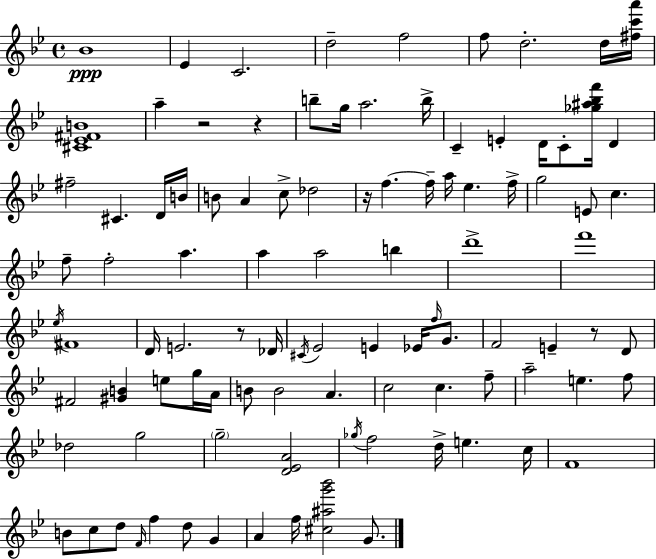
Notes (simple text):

Bb4/w Eb4/q C4/h. D5/h F5/h F5/e D5/h. D5/s [F#5,C6,A6]/s [C#4,Eb4,F#4,B4]/w A5/q R/h R/q B5/e G5/s A5/h. B5/s C4/q E4/q D4/s C4/e [Gb5,A#5,Bb5,F6]/s D4/q F#5/h C#4/q. D4/s B4/s B4/e A4/q C5/e Db5/h R/s F5/q. F5/s A5/s Eb5/q. F5/s G5/h E4/e C5/q. F5/e F5/h A5/q. A5/q A5/h B5/q D6/w F6/w {Eb5/s} F#4/w D4/s E4/h. R/e Db4/s {C#4/s} Eb4/h E4/q Eb4/s {F5/s} G4/e. F4/h E4/q R/e D4/e F#4/h [G#4,B4]/q E5/e G5/s A4/s B4/e B4/h A4/q. C5/h C5/q. F5/e A5/h E5/q. F5/e Db5/h G5/h G5/h [D4,Eb4,A4]/h {Gb5/s} F5/h D5/s E5/q. C5/s F4/w B4/e C5/e D5/e {F4/s} F5/q D5/e G4/q A4/q F5/s [C#5,A#5,G6,Bb6]/h G4/e.